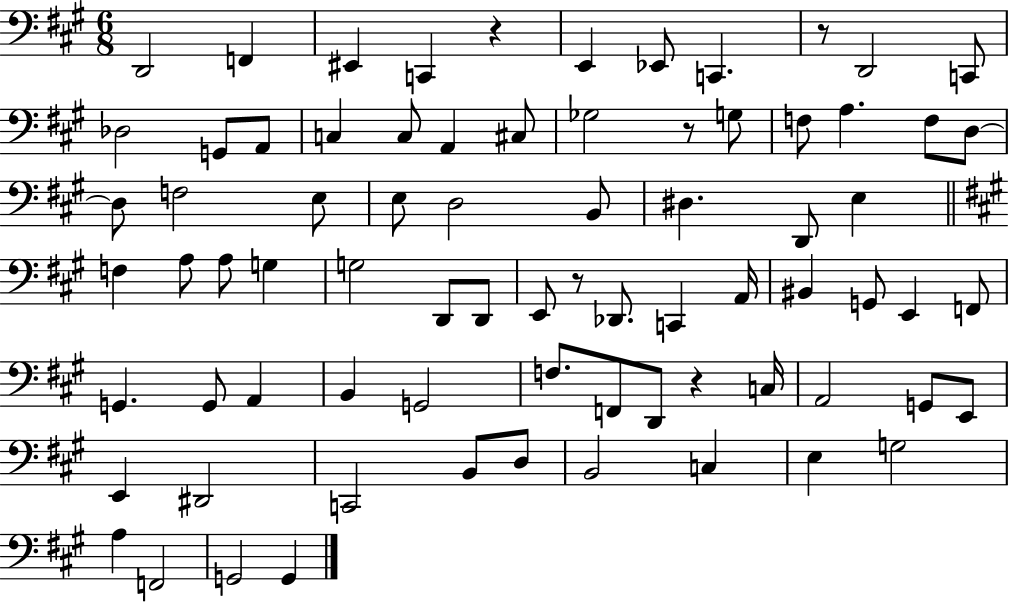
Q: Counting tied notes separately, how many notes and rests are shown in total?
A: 76